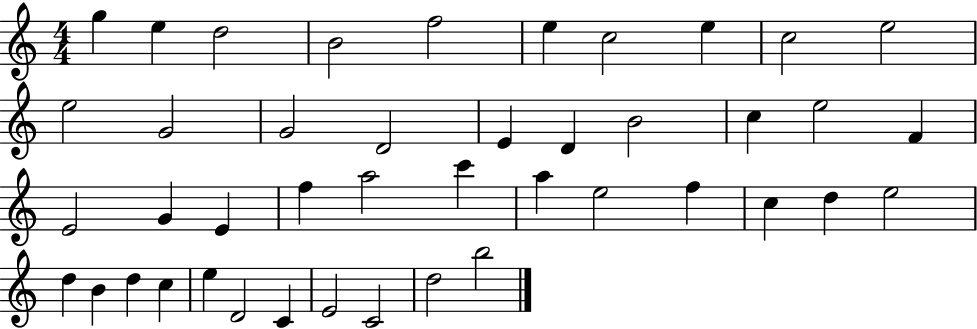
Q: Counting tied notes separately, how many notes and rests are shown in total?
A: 43